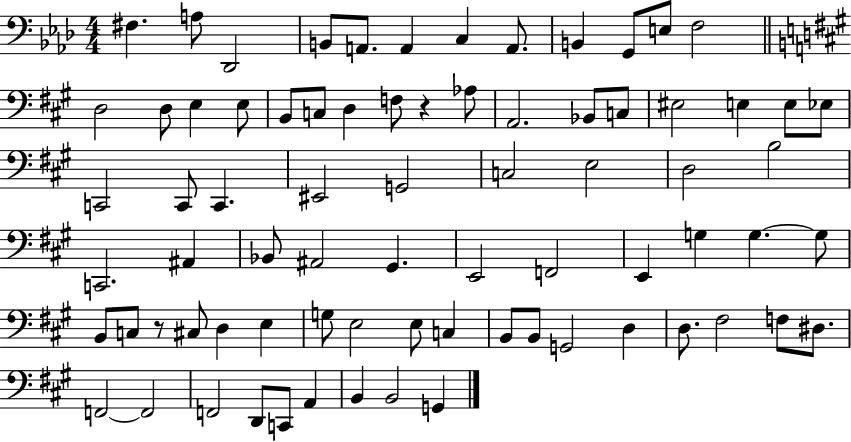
X:1
T:
M:4/4
L:1/8
K:Ab clef=bass
^F,3 =A, D,,4 | =B,, =A,,3/2 =A,,2 C,2 =A,,3/2 | =B,,2 G,, =E, F,4 ||
K:A clef=bass
D,4 D, E,2 E, | B,, =C, D,2 =F, z2 _A, | A,,6 _B,, =C, | ^E,4 =E,2 =E, _E, |
=C,,4 =C,, =C,,3 | ^E,,4 =G,,4 | =C,4 E,4 | D,4 B,4 |
=C,,6 ^A,,2 | _B,, ^A,,4 G,,3 | E,,4 =F,,4 | E,,2 =G,2 =G,3- =G, |
B,, =C, z ^C, D,2 E,2 | =G, E,4 E, =C,2 | B,, B,, =G,,4 D,2 | D,3/2 F,4 =F, ^D,3/2 |
=F,,4- =F,,4 | =F,,4 D,, =C,, A,,2 | B,,2 B,,4 =G,,2 |]